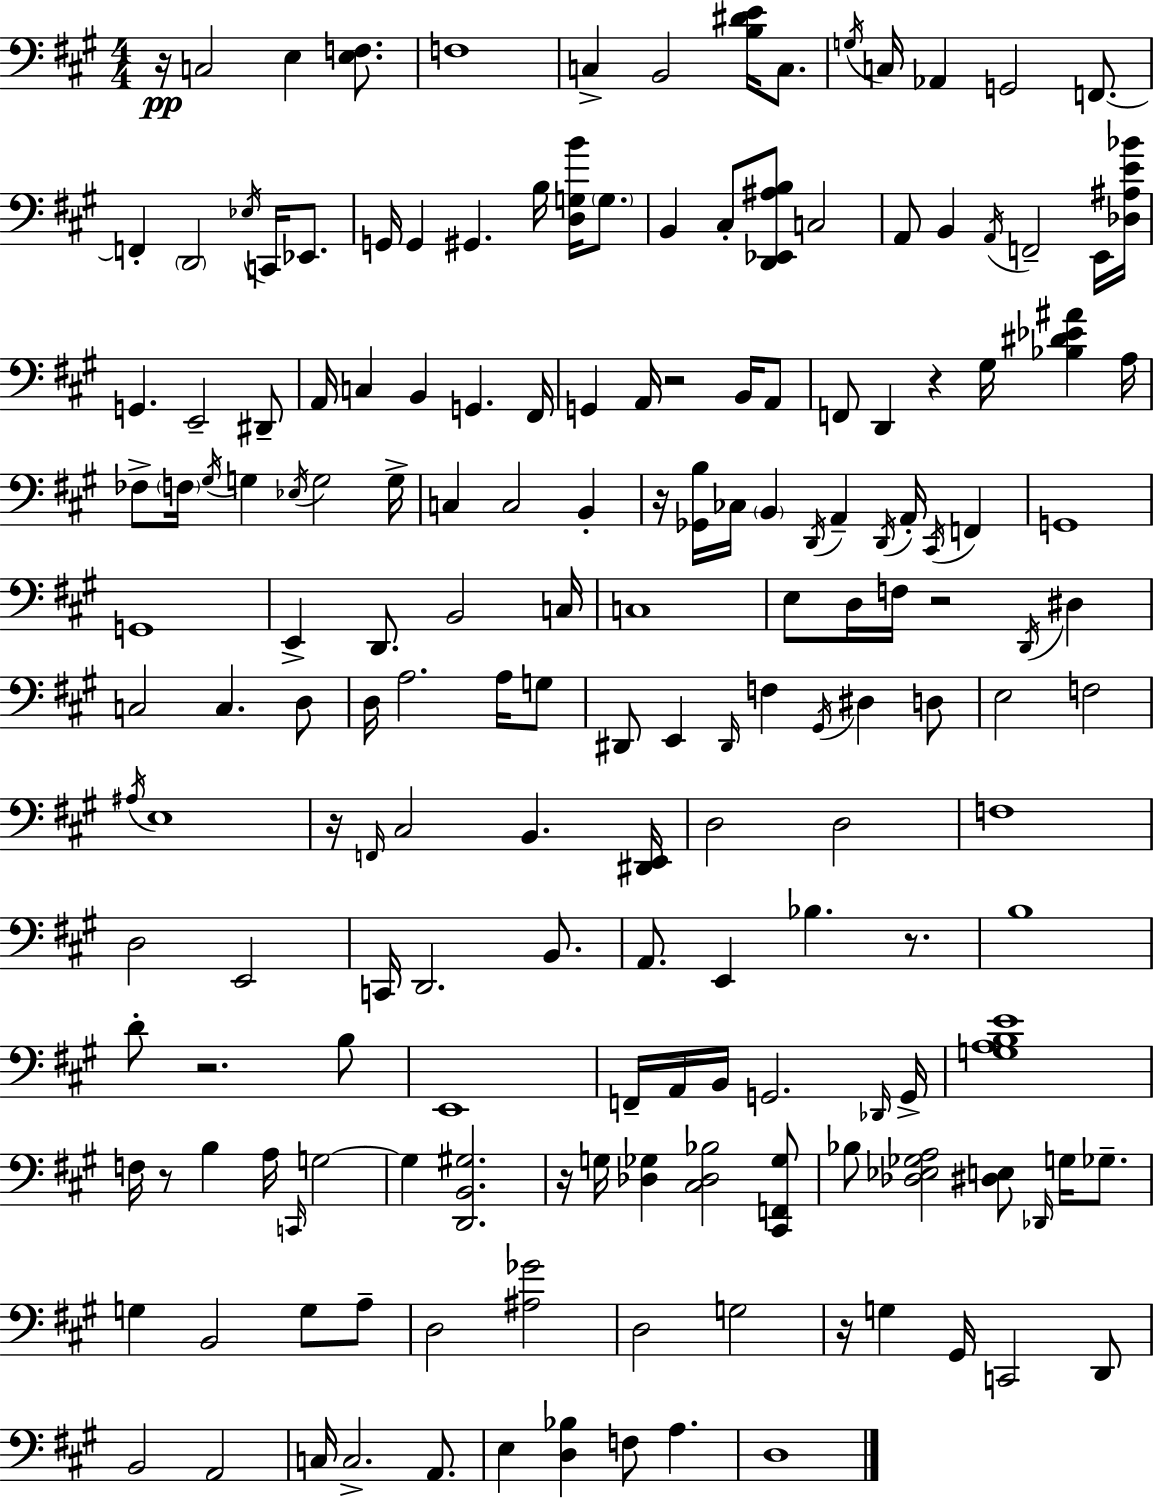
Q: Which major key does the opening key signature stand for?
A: A major